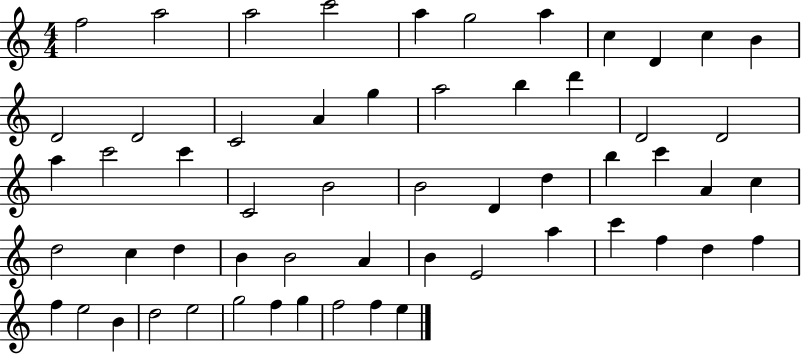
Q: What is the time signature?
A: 4/4